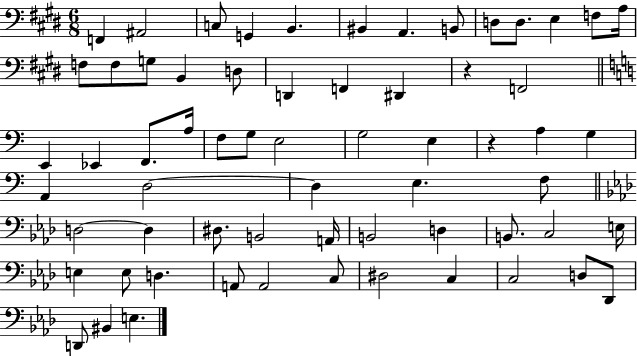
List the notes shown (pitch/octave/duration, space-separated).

F2/q A#2/h C3/e G2/q B2/q. B#2/q A2/q. B2/e D3/e D3/e. E3/q F3/e A3/s F3/e F3/e G3/e B2/q D3/e D2/q F2/q D#2/q R/q F2/h E2/q Eb2/q F2/e. A3/s F3/e G3/e E3/h G3/h E3/q R/q A3/q G3/q A2/q D3/h D3/q E3/q. F3/e D3/h D3/q D#3/e. B2/h A2/s B2/h D3/q B2/e. C3/h E3/s E3/q E3/e D3/q. A2/e A2/h C3/e D#3/h C3/q C3/h D3/e Db2/e D2/e B#2/q E3/q.